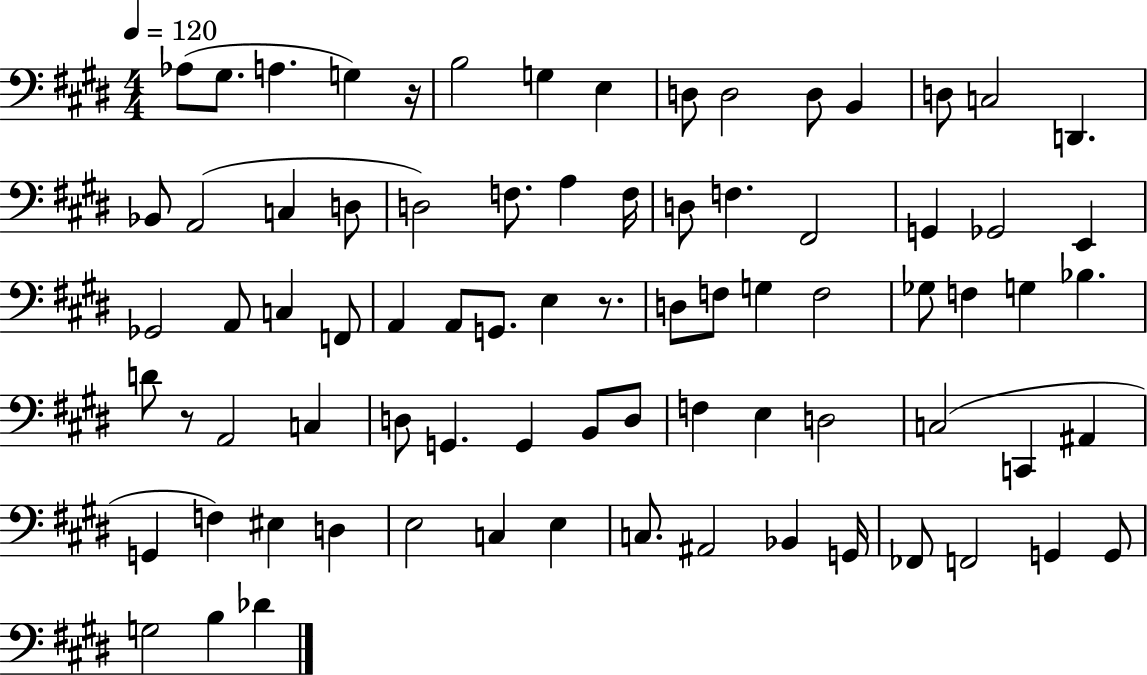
Ab3/e G#3/e. A3/q. G3/q R/s B3/h G3/q E3/q D3/e D3/h D3/e B2/q D3/e C3/h D2/q. Bb2/e A2/h C3/q D3/e D3/h F3/e. A3/q F3/s D3/e F3/q. F#2/h G2/q Gb2/h E2/q Gb2/h A2/e C3/q F2/e A2/q A2/e G2/e. E3/q R/e. D3/e F3/e G3/q F3/h Gb3/e F3/q G3/q Bb3/q. D4/e R/e A2/h C3/q D3/e G2/q. G2/q B2/e D3/e F3/q E3/q D3/h C3/h C2/q A#2/q G2/q F3/q E#3/q D3/q E3/h C3/q E3/q C3/e. A#2/h Bb2/q G2/s Fb2/e F2/h G2/q G2/e G3/h B3/q Db4/q